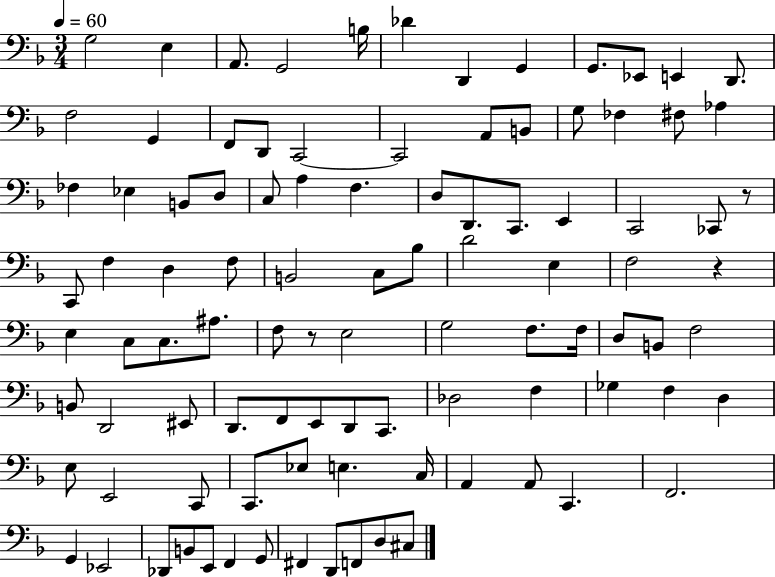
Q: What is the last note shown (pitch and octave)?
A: C#3